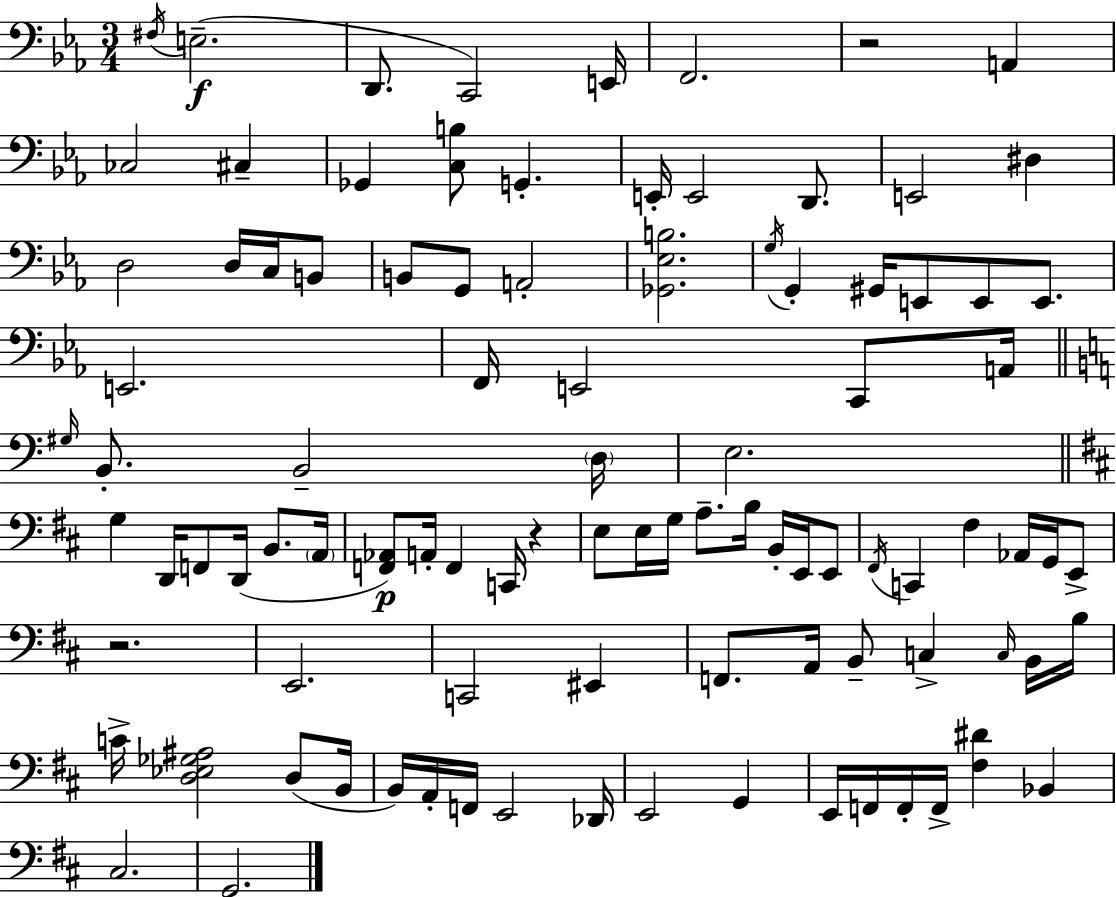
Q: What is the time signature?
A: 3/4